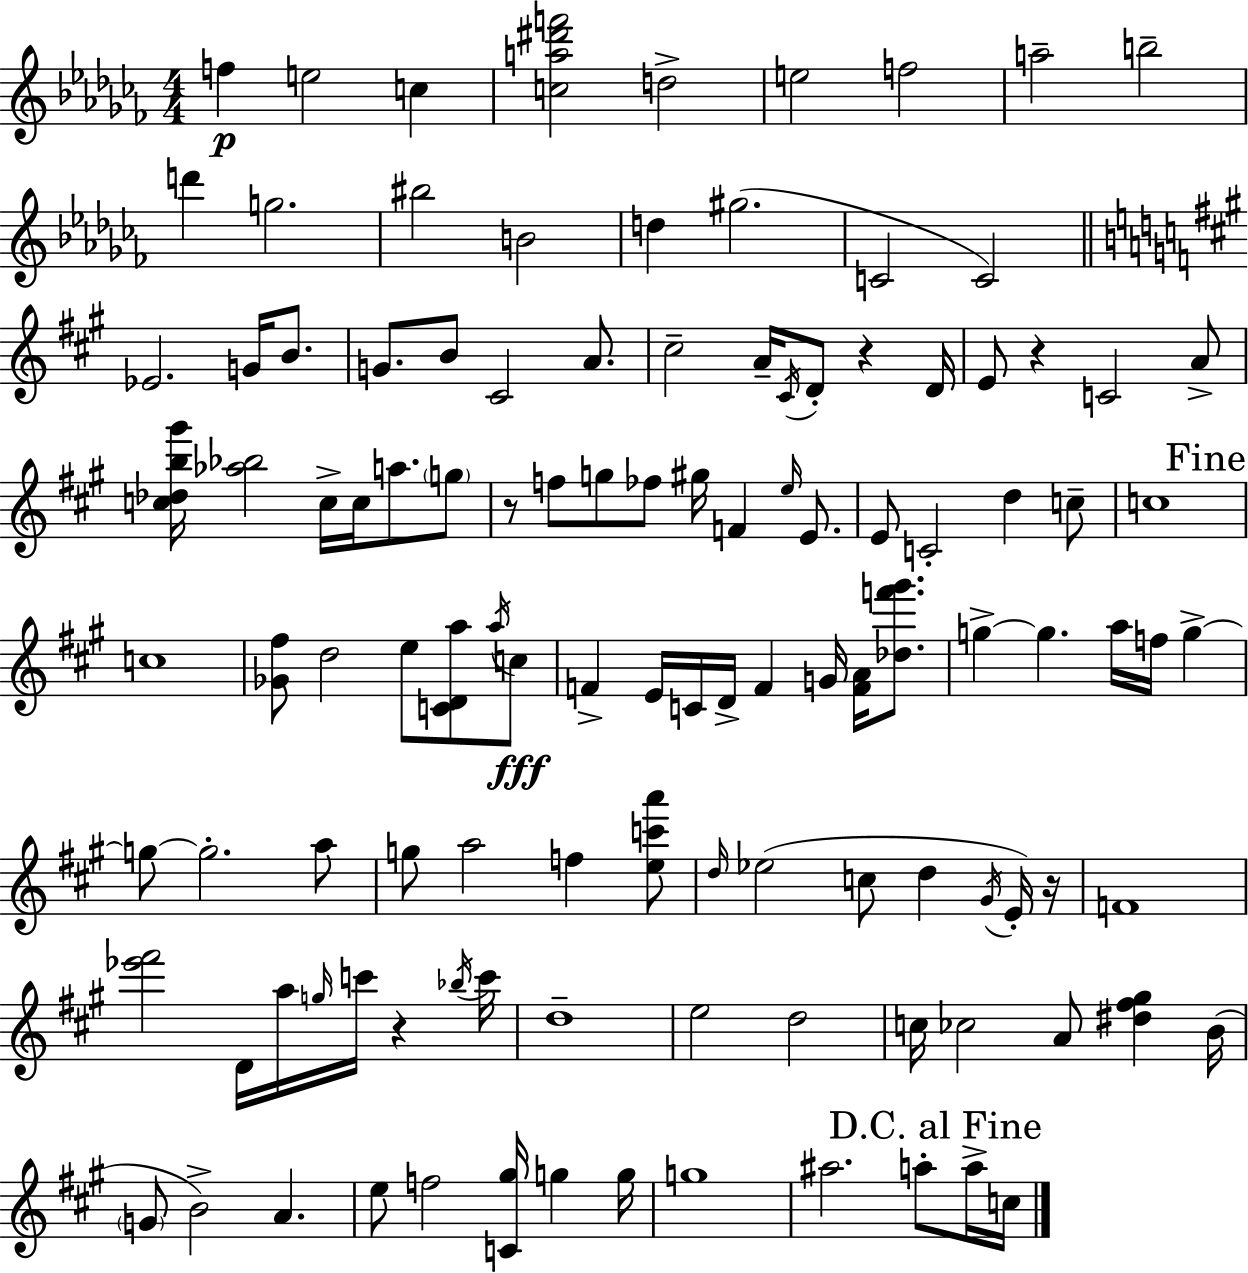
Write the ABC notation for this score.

X:1
T:
M:4/4
L:1/8
K:Abm
!p!=f2 =e4 =c2 | [=c=a^d'=f']4 !accent!=d4 | =e4 =f4 | !tenuto!=a4 !tenuto!=b4 |
=d'2 =g6 | ^b4 =B4 | =d2 (^g6 | =C4 =C4) ||
K:A
_E6 =G/2 B3/2 | =G3/2 B C4 A3/2 | !tenuto!c4 !tenuto!A/2 {/C/2} .D z2 D/2 | E z2 =C4 !accent!A |
[=c_dbg']/2 [_a_b]4 !accent!=c/2 =c/2 =a3/2 =g | z =f =g _f ^g/2 =F2 {e/2} E3/2 | E .=C4 d2 !tenuto!=c | =c8 "^Fine"|
=c8 | [_Gf] d4 e [=CDa] {/a/2} !fff!=c | !accent!=F2 E/2 =C/2 !accent!D/2 =F2 =G/2 [=FA]/2 [_d=f'^g']3/2 | !accent!=g2- =g3 a/2 =f/2 !accent!=g2- |
=g- .=g6 a | =g a4 =f2 [e=c'a'] | {d/2} (_e4 =c d2 {/G/2} .=E/2) z/2 | =F8 |
[_e'f']4 D/2 a/2 {=g/2} =c'/2 z2 {/_b/2} =c'/2 | !tenuto!d8 | e4 d4 | =c/2 _c4 A [^dfg]2 (B/2 |
=G !accent!B4) A3 | e =f4 [=Cg]/2 =g2 =g/2 | =g8 | ^a6 .=a !accent!=a/2 =c/2 "^D.C. al Fine"|]